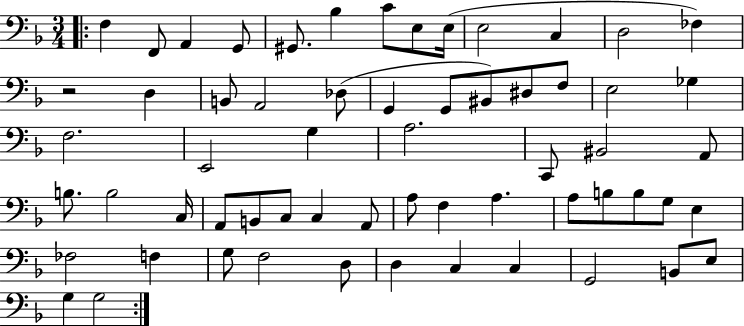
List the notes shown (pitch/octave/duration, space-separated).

F3/q F2/e A2/q G2/e G#2/e. Bb3/q C4/e E3/e E3/s E3/h C3/q D3/h Fb3/q R/h D3/q B2/e A2/h Db3/e G2/q G2/e B#2/e D#3/e F3/e E3/h Gb3/q F3/h. E2/h G3/q A3/h. C2/e B#2/h A2/e B3/e. B3/h C3/s A2/e B2/e C3/e C3/q A2/e A3/e F3/q A3/q. A3/e B3/e B3/e G3/e E3/q Fb3/h F3/q G3/e F3/h D3/e D3/q C3/q C3/q G2/h B2/e E3/e G3/q G3/h